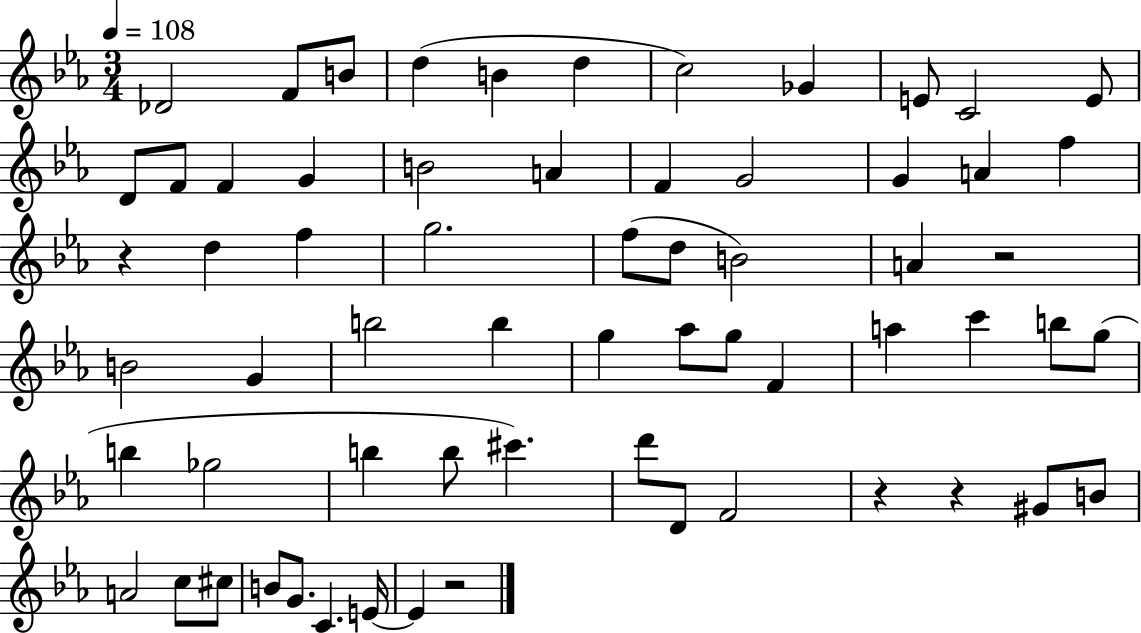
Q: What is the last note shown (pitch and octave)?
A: E4